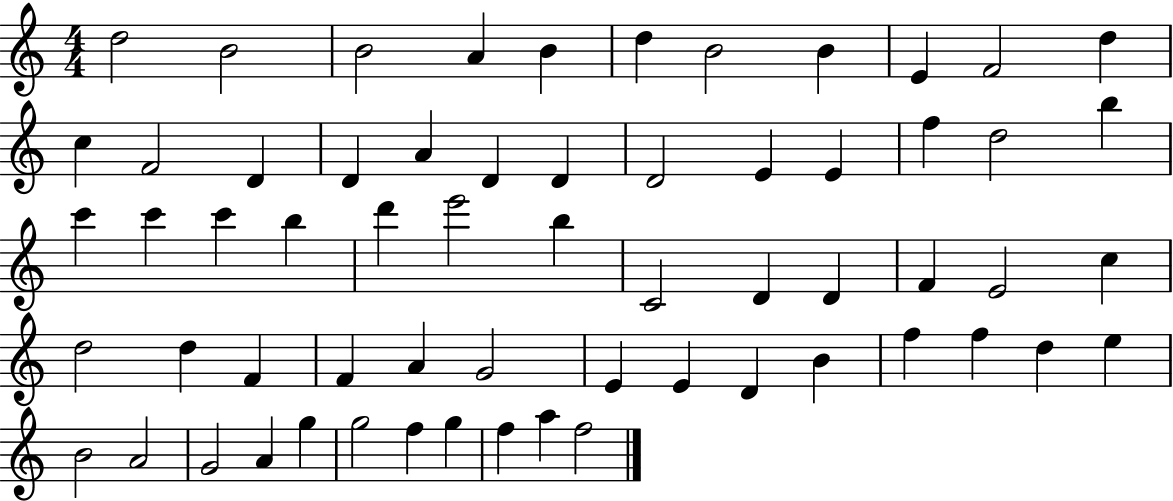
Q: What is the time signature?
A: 4/4